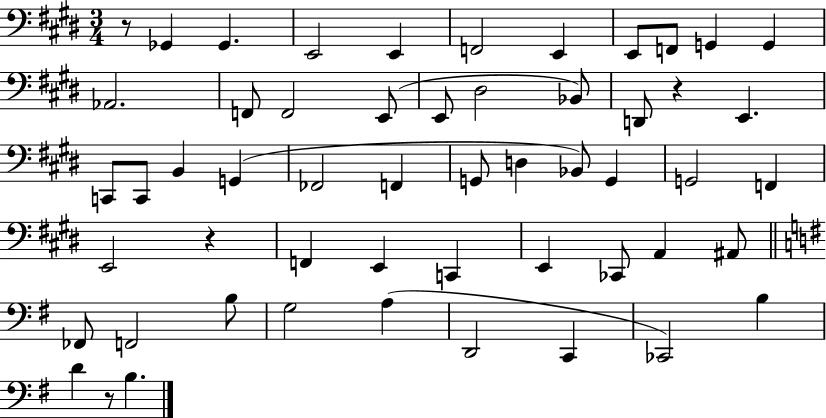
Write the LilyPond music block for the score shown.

{
  \clef bass
  \numericTimeSignature
  \time 3/4
  \key e \major
  r8 ges,4 ges,4. | e,2 e,4 | f,2 e,4 | e,8 f,8 g,4 g,4 | \break aes,2. | f,8 f,2 e,8( | e,8 dis2 bes,8) | d,8 r4 e,4. | \break c,8 c,8 b,4 g,4( | fes,2 f,4 | g,8 d4 bes,8) g,4 | g,2 f,4 | \break e,2 r4 | f,4 e,4 c,4 | e,4 ces,8 a,4 ais,8 | \bar "||" \break \key g \major fes,8 f,2 b8 | g2 a4( | d,2 c,4 | ces,2) b4 | \break d'4 r8 b4. | \bar "|."
}